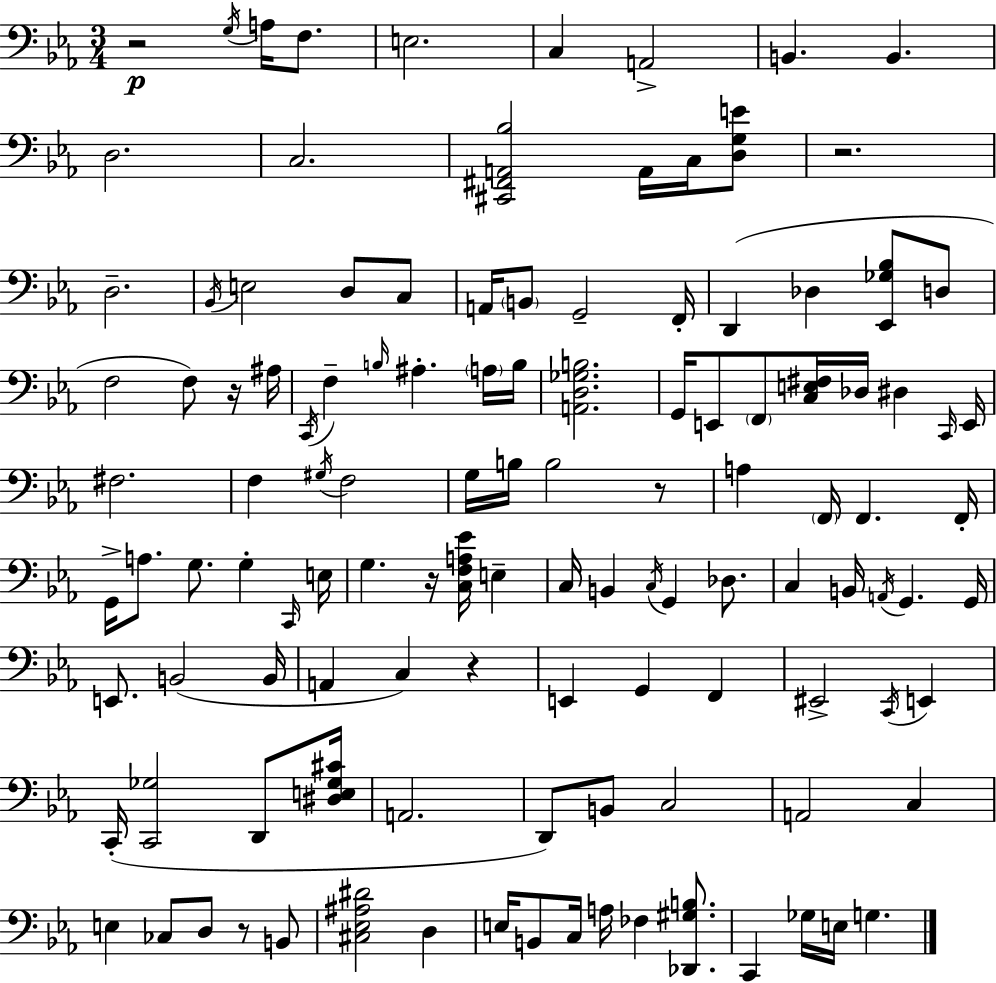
{
  \clef bass
  \numericTimeSignature
  \time 3/4
  \key c \minor
  r2\p \acciaccatura { g16 } a16 f8. | e2. | c4 a,2-> | b,4. b,4. | \break d2. | c2. | <cis, fis, a, bes>2 a,16 c16 <d g e'>8 | r2. | \break d2.-- | \acciaccatura { bes,16 } e2 d8 c8 | a,16 \parenthesize b,8 g,2-- f,16-. | d,4( des4 <ees, ges bes>8 d8 | \break f2 f8) r16 ais16 | \acciaccatura { c,16 } f4-- \grace { b16 } ais4.-. \parenthesize a16 b16 | <a, d ges b>2. | g,16 e,8 \parenthesize f,8 <c e fis>16 des16 dis4 \grace { c,16 } e,16 | \break fis2. | f4 \acciaccatura { gis16 } f2 | g16 b16 b2 r8 | a4 \parenthesize f,16 f,4. f,16-. | \break g,16-> a8. g8. g4-. \grace { c,16 } e16 | g4. r16 <c f a ees'>16 e4-- | c16 b,4 \acciaccatura { c16 } g,4 des8. | c4 b,16 \acciaccatura { a,16 } g,4. g,16 | \break e,8. b,2( b,16 | a,4 c4) r4 | e,4 g,4 f,4 | eis,2-> \acciaccatura { c,16 } e,4 | \break c,16-.( <c, ges>2 d,8 <dis e ges cis'>16 | a,2. | d,8) b,8 c2 | a,2 c4 | \break e4 ces8 d8 r8 b,8 | <cis ees ais dis'>2 d4 | e16 b,8 c16 a16 fes4 <des, gis b>8. | c,4 ges16 e16 g4. | \break \bar "|."
}